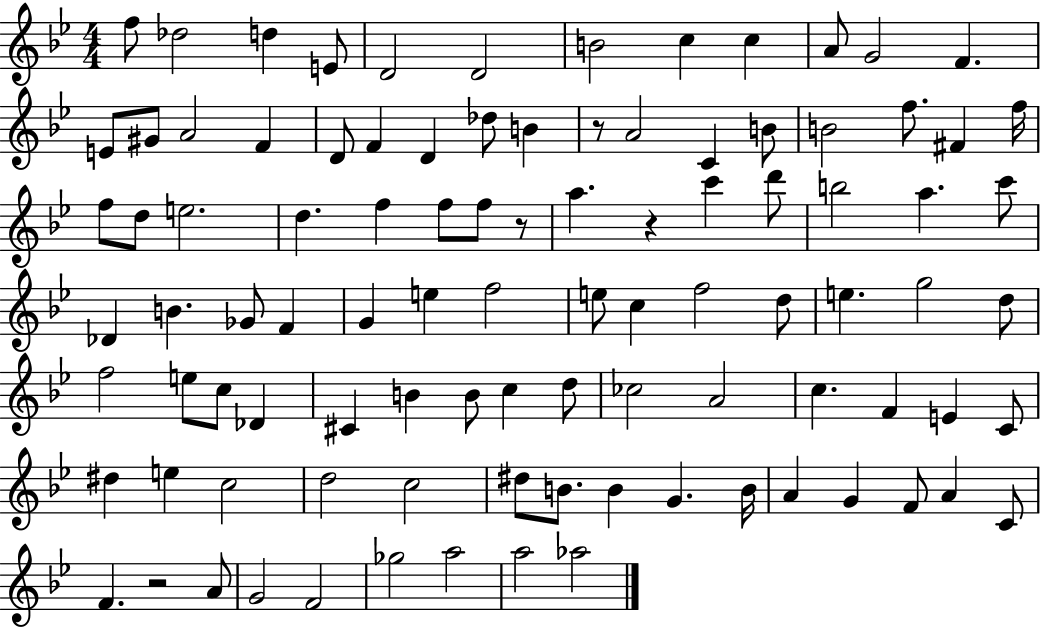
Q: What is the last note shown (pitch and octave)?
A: Ab5